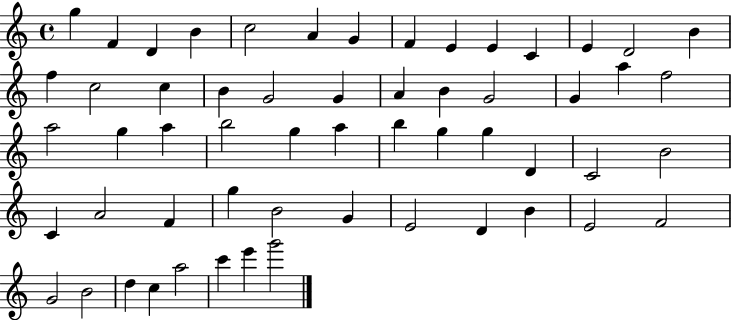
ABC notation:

X:1
T:
M:C
L:1/8
K:C
g2 F2 D2 B2 | c4 A2 G2 | F2 E2 E2 C2 | E2 D4 B2 |
f2 c4 c2 | B2 G4 G2 | A2 B2 G4 | G2 a2 f4 |
a4 g2 a2 | b4 g2 a2 | b2 g2 g2 D2 | C4 B4 |
C2 A4 F2 | g2 B4 G2 | E4 D2 B2 | E4 F4 |
G4 B4 | d2 c2 a4 | c'2 e'2 g'4 |]